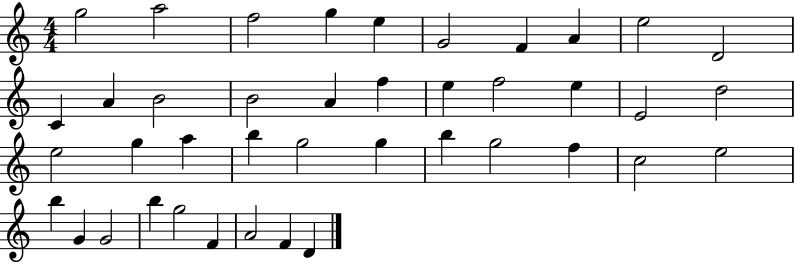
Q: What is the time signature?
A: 4/4